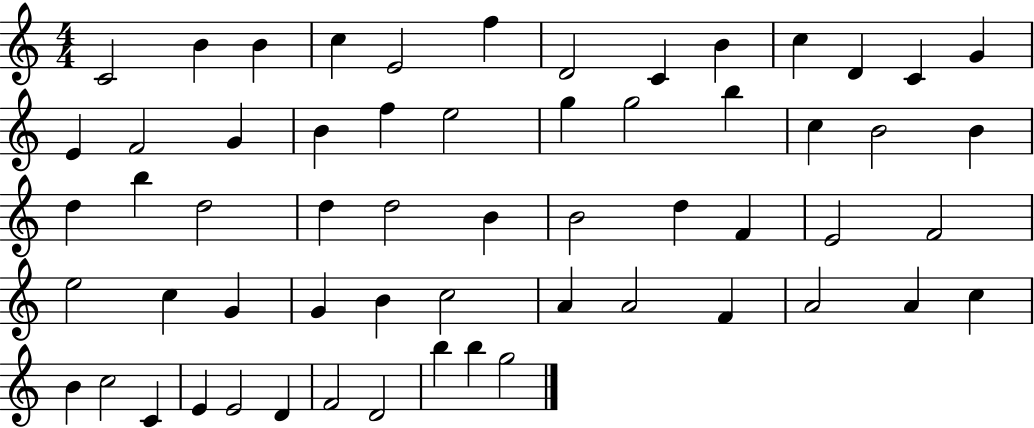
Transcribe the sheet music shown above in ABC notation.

X:1
T:
M:4/4
L:1/8
K:C
C4 B2 B2 | c2 E4 f2 | D4 C2 B2 | c2 D2 C2 G2 |
E2 F4 G2 | B2 f2 e4 | g2 g4 b2 | c2 B4 B2 |
d2 b2 d4 | d2 d4 B2 | B4 d2 F2 | E4 F4 |
e4 c2 G2 | G2 B2 c4 | A2 A4 F2 | A4 A2 c2 |
B2 c4 C2 | E2 E4 D2 | F4 D4 | b2 b2 g4 |]